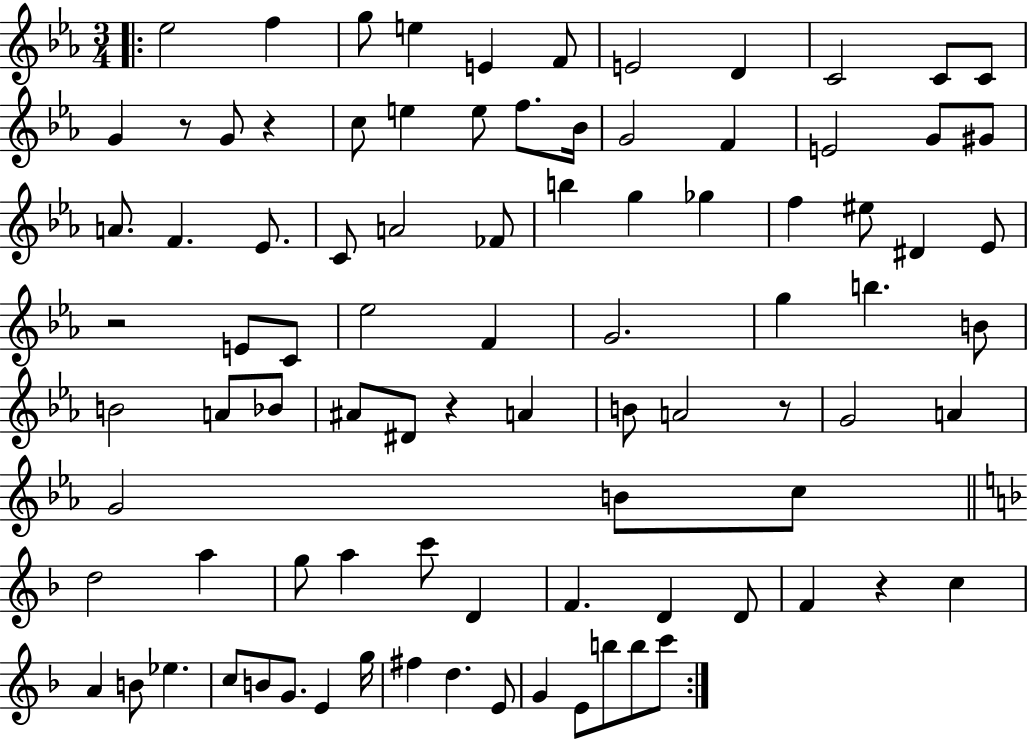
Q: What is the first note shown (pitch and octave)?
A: Eb5